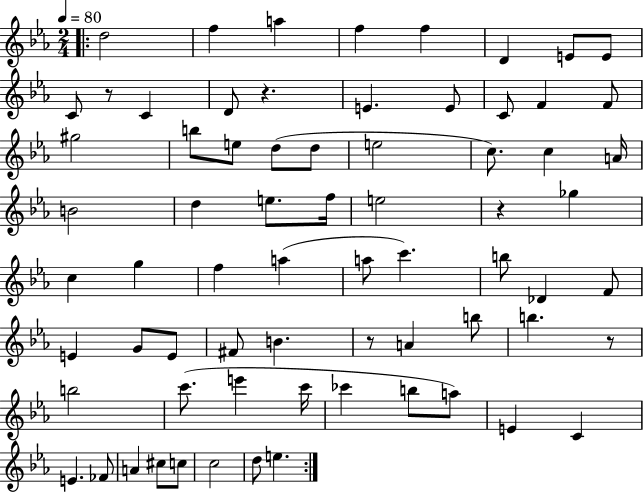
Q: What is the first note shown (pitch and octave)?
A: D5